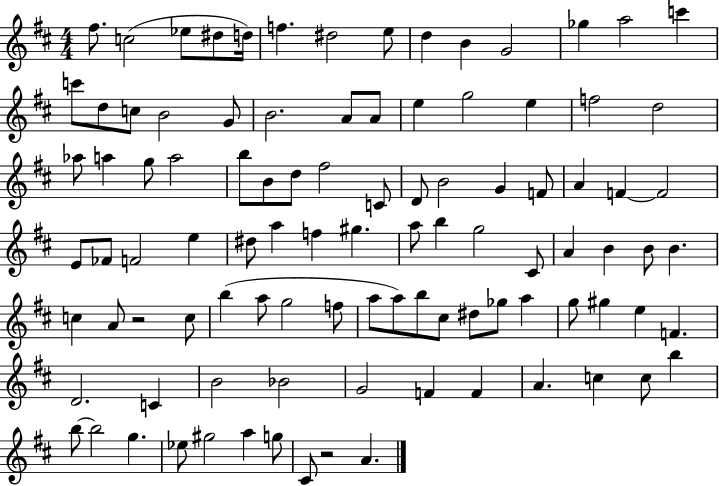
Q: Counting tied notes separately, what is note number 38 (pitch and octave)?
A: B4